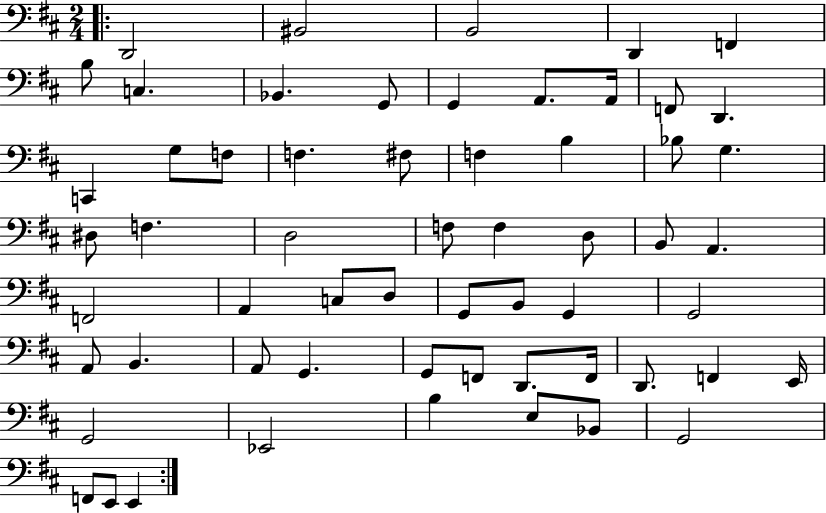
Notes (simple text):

D2/h B#2/h B2/h D2/q F2/q B3/e C3/q. Bb2/q. G2/e G2/q A2/e. A2/s F2/e D2/q. C2/q G3/e F3/e F3/q. F#3/e F3/q B3/q Bb3/e G3/q. D#3/e F3/q. D3/h F3/e F3/q D3/e B2/e A2/q. F2/h A2/q C3/e D3/e G2/e B2/e G2/q G2/h A2/e B2/q. A2/e G2/q. G2/e F2/e D2/e. F2/s D2/e. F2/q E2/s G2/h Eb2/h B3/q E3/e Bb2/e G2/h F2/e E2/e E2/q